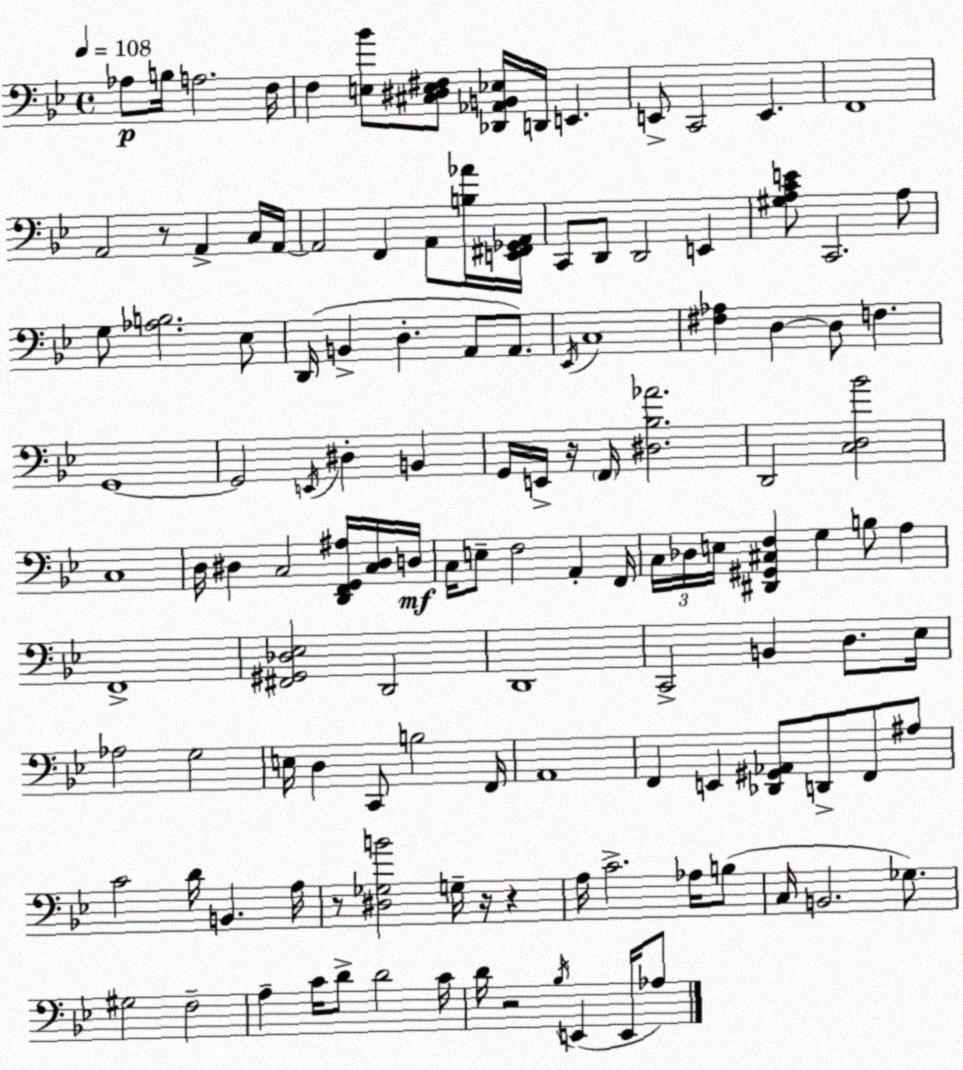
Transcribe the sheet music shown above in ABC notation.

X:1
T:
M:C
L:1/8
Q:1/4=108
K:Gm clef=bass
!p!_A, =B,/2 =A,6 F,/2 | F,2 [=E,B] [^C,^D,=E,^F,] [_D,,_A,,=B,,_E,]/2 =D,,/2 =E,,3 | !accent!=E,, C,,4 =E,,3 | F,,8 |
A,,4 z !accent!A,,2 C,/2 A,,/2- | A,,4 F,,2 A,, [=B,_A]/2 [=E,,^F,,_G,,=A,,]/2 | C,, D,, D,,4 =E,,2 | [^G,A,C=E] C,,6 A, |
G, [_A,=B,]6 E, | (D,,/2 !accent!=B,,2 .D,3 A,, A,,3/2) | {/E,,/2} C,8 | [^F,_A,]2 D,2- D, =F,3 |
G,,8- | G,,4 {/=E,,/2} .^D,2 =B,,2 | G,,/2 !accent!=E,,/2 z/2 F,,/2 [^D,B,_A]6 | D,,4 [C,D,B]4 |
C,8 | D,/2 ^D,2 C,4 [=D,,F,,G,,^A,]/2 [C,^D,]/2 !mf!=D,/2 | C,/2 !tenuto!=E, F,4 .A,,2 F,,/2 | (3C,/2 _D,/2 =E,/2 [^D,,^G,,^C,F,]2 =G,2 =B, A,2 |
!accent!F,,8 | [^F,,^G,,_D,E,]4 =D,,4 | D,,8 | !accent!C,,4 =B,,2 D,3/2 E,/2 |
_A,4 G,4 | =E,/2 D,2 C,, =B,4 F,,/2 | A,,8 | F,,2 =E,,2 [_D,,^G,,_A,,] !accent!=D,, F,, ^A, |
C4 D/2 =B,,3 A,/2 | z [^D,_G,=B]4 !tenuto!=G,/2 z/2 z2 | A,/2 !accent!C6 _A,/2 (=B, | C,/2 =B,,6 _G,3/2) |
^G,4 !tenuto!F,4 | !tenuto!A,2 C/2 !accent!D D4 C/2 | D/2 z4 {/B,/2} (=E,,2 =E,,/2 _A,) |]